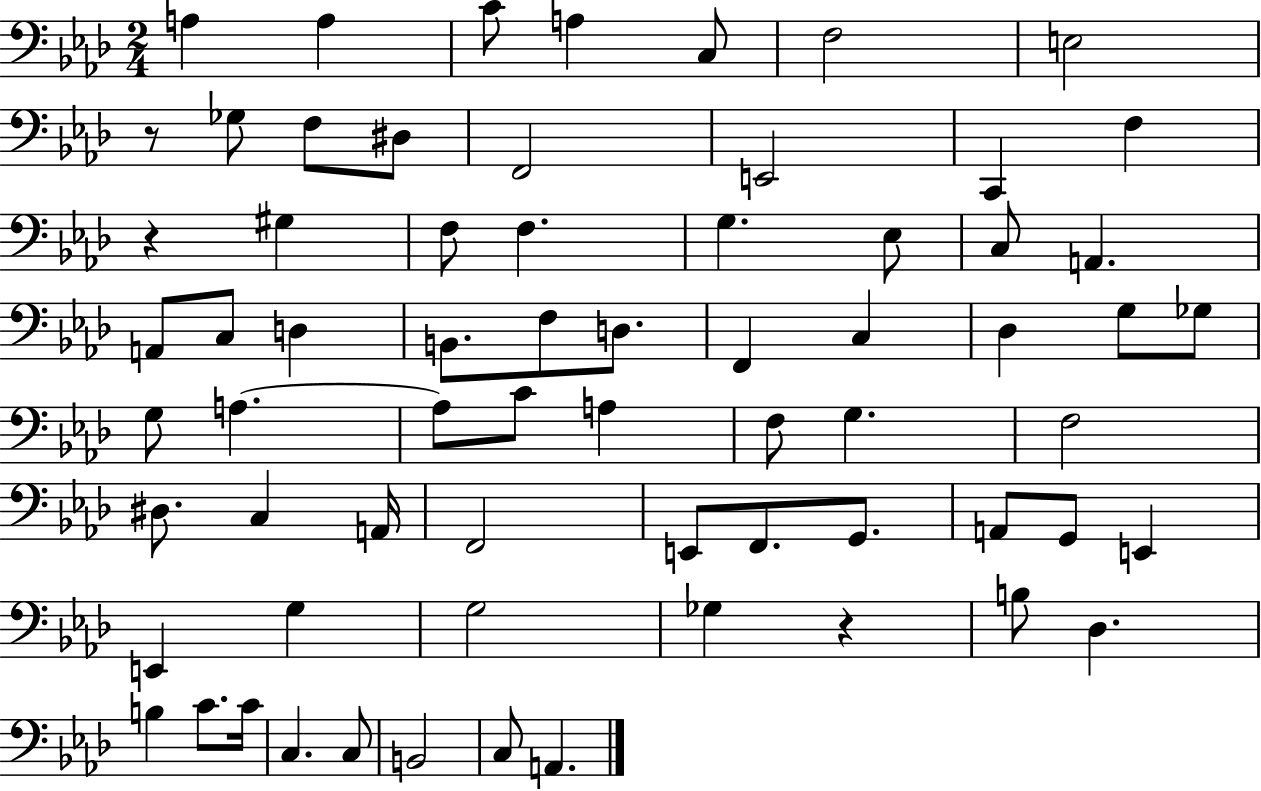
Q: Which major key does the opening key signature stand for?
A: Ab major